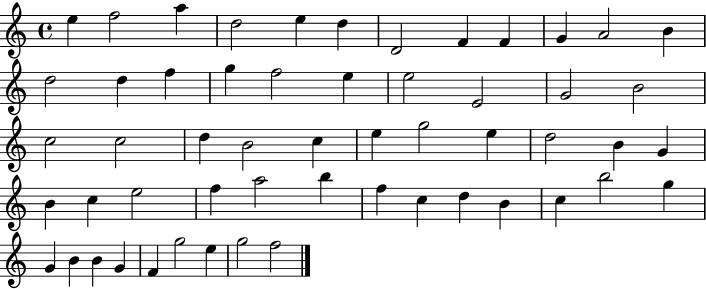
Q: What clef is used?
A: treble